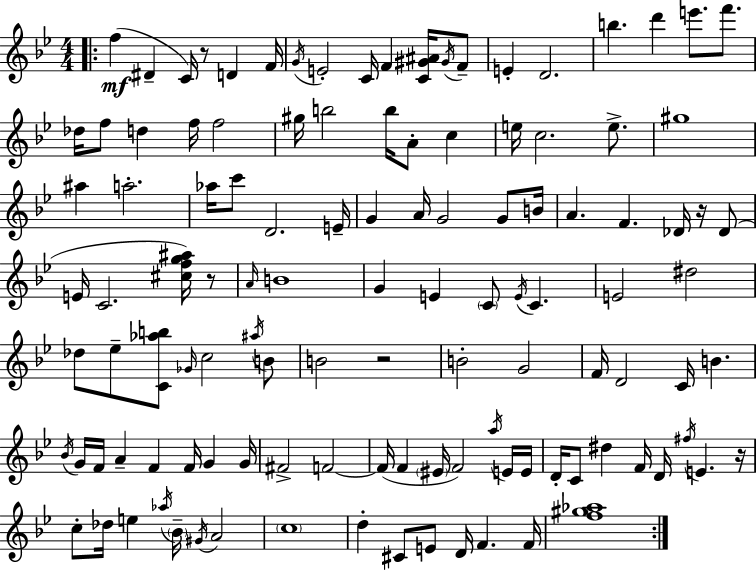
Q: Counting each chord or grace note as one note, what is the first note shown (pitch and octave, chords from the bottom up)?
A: F5